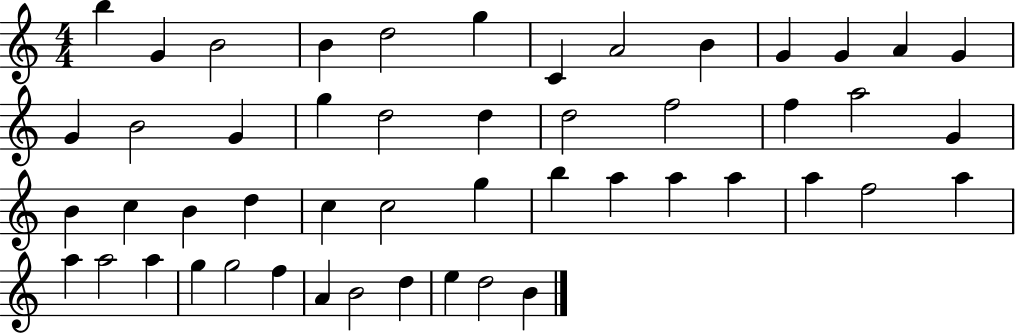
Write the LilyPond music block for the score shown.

{
  \clef treble
  \numericTimeSignature
  \time 4/4
  \key c \major
  b''4 g'4 b'2 | b'4 d''2 g''4 | c'4 a'2 b'4 | g'4 g'4 a'4 g'4 | \break g'4 b'2 g'4 | g''4 d''2 d''4 | d''2 f''2 | f''4 a''2 g'4 | \break b'4 c''4 b'4 d''4 | c''4 c''2 g''4 | b''4 a''4 a''4 a''4 | a''4 f''2 a''4 | \break a''4 a''2 a''4 | g''4 g''2 f''4 | a'4 b'2 d''4 | e''4 d''2 b'4 | \break \bar "|."
}